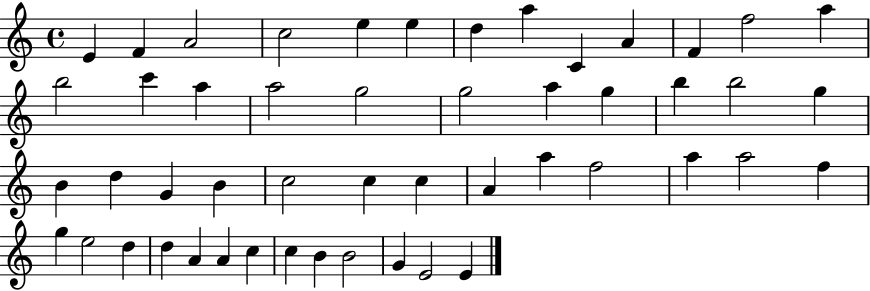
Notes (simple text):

E4/q F4/q A4/h C5/h E5/q E5/q D5/q A5/q C4/q A4/q F4/q F5/h A5/q B5/h C6/q A5/q A5/h G5/h G5/h A5/q G5/q B5/q B5/h G5/q B4/q D5/q G4/q B4/q C5/h C5/q C5/q A4/q A5/q F5/h A5/q A5/h F5/q G5/q E5/h D5/q D5/q A4/q A4/q C5/q C5/q B4/q B4/h G4/q E4/h E4/q